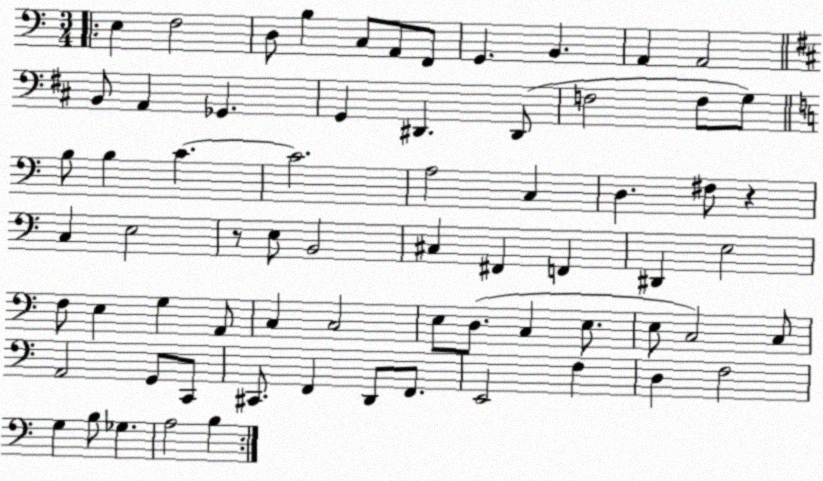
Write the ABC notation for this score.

X:1
T:
M:3/4
L:1/8
K:C clef=bass
|: E,2 F,4 | D, B,2 C, A,, F,, | G,,3 B,,3 | A,,2 A,,4 ||
K:D clef=bass
B,, A,,2 _G,,3 | G,,2 ^D,,3 (^D,, | =F,4 =F, G,) ||
K:Am clef=bass
B, B,2 C3- | C6 | A,4 C,2 | D,3 ^F, z2 |
C,2 E,4 | z E, B,,4 | ^C,2 ^F,,2 =F,,2 | ^D,,2 E,4 |
F, E,2 G,2 A,, | C,2 C,4 | E, (D,3/2 C,2 E,3/2 | E, C,4) C, |
A,,4 G,, C,, | ^C,,3/2 F,,2 D,, F,,3/2 | E,,4 F,2 | D,2 F,4 |
G,2 B, _G,3 | A,4 B,2 :|